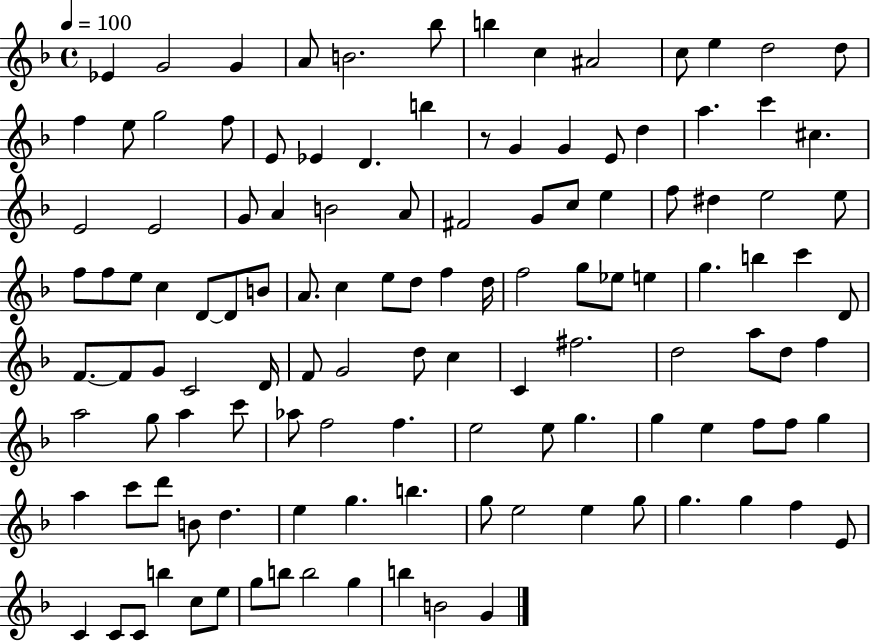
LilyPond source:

{
  \clef treble
  \time 4/4
  \defaultTimeSignature
  \key f \major
  \tempo 4 = 100
  ees'4 g'2 g'4 | a'8 b'2. bes''8 | b''4 c''4 ais'2 | c''8 e''4 d''2 d''8 | \break f''4 e''8 g''2 f''8 | e'8 ees'4 d'4. b''4 | r8 g'4 g'4 e'8 d''4 | a''4. c'''4 cis''4. | \break e'2 e'2 | g'8 a'4 b'2 a'8 | fis'2 g'8 c''8 e''4 | f''8 dis''4 e''2 e''8 | \break f''8 f''8 e''8 c''4 d'8~ d'8 b'8 | a'8. c''4 e''8 d''8 f''4 d''16 | f''2 g''8 ees''8 e''4 | g''4. b''4 c'''4 d'8 | \break f'8.~ f'8 g'8 c'2 d'16 | f'8 g'2 d''8 c''4 | c'4 fis''2. | d''2 a''8 d''8 f''4 | \break a''2 g''8 a''4 c'''8 | aes''8 f''2 f''4. | e''2 e''8 g''4. | g''4 e''4 f''8 f''8 g''4 | \break a''4 c'''8 d'''8 b'8 d''4. | e''4 g''4. b''4. | g''8 e''2 e''4 g''8 | g''4. g''4 f''4 e'8 | \break c'4 c'8 c'8 b''4 c''8 e''8 | g''8 b''8 b''2 g''4 | b''4 b'2 g'4 | \bar "|."
}